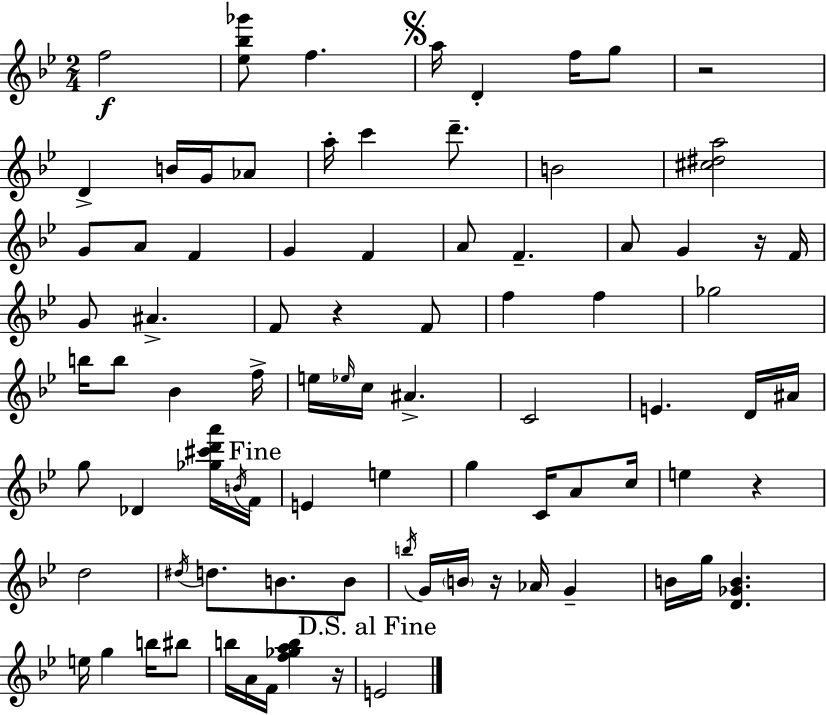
F5/h [Eb5,Bb5,Gb6]/e F5/q. A5/s D4/q F5/s G5/e R/h D4/q B4/s G4/s Ab4/e A5/s C6/q D6/e. B4/h [C#5,D#5,A5]/h G4/e A4/e F4/q G4/q F4/q A4/e F4/q. A4/e G4/q R/s F4/s G4/e A#4/q. F4/e R/q F4/e F5/q F5/q Gb5/h B5/s B5/e Bb4/q F5/s E5/s {Eb5/s} C5/s A#4/q. C4/h E4/q. D4/s A#4/s G5/e Db4/q [Gb5,C#6,D6,A6]/s {B4/s} F4/s E4/q E5/q G5/q C4/s A4/e C5/s E5/q R/q D5/h {D#5/s} D5/e. B4/e. B4/e {B5/s} G4/s B4/s R/s Ab4/s G4/q B4/s G5/s [D4,Gb4,B4]/q. E5/s G5/q B5/s B#5/e B5/s A4/s F4/s [F5,Gb5,A5,B5]/q R/s E4/h